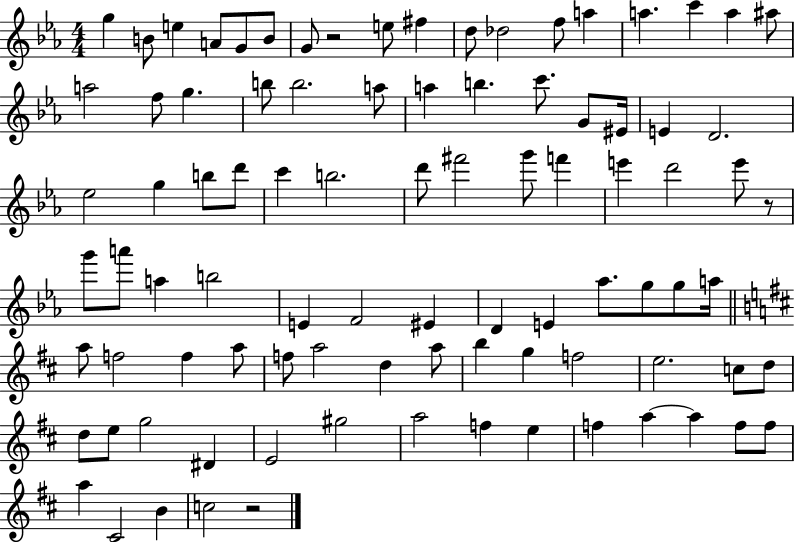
X:1
T:
M:4/4
L:1/8
K:Eb
g2 =B =e2 =A G =B | G z4 =e ^f2 | d _d4 f =a2 | =a3 c'2 =a2 ^a |
=a4 f g3 | =b =b6 =a | =a2 =b3 c'3/2 G ^E/2 | =E2 D6 |
e4 g2 =b d' | c'2 =b6 | d' ^f'4 g' =f'2 | =e'2 d'4 =e' z |
g' =a' =a2 =b4 | =E2 F4 ^E2 | D2 =E2 a3/2 g g =a/2 ||
K:D
a =f4 =f2 a | =f a4 d2 a | b2 g2 =f4 | e6 =c d |
d e g4 ^D2 | E4 ^g4 | a4 =f2 e2 | =f2 a2- a2 =f =f |
a2 C4 B2 | =c4 z4 |]